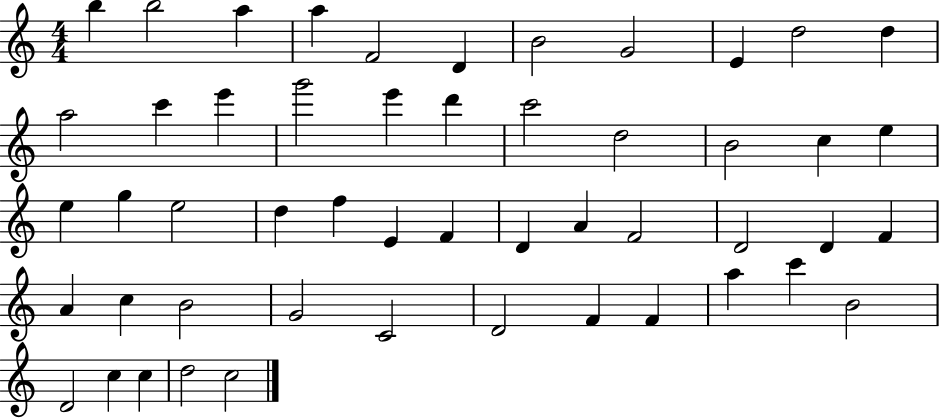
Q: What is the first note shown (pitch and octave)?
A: B5